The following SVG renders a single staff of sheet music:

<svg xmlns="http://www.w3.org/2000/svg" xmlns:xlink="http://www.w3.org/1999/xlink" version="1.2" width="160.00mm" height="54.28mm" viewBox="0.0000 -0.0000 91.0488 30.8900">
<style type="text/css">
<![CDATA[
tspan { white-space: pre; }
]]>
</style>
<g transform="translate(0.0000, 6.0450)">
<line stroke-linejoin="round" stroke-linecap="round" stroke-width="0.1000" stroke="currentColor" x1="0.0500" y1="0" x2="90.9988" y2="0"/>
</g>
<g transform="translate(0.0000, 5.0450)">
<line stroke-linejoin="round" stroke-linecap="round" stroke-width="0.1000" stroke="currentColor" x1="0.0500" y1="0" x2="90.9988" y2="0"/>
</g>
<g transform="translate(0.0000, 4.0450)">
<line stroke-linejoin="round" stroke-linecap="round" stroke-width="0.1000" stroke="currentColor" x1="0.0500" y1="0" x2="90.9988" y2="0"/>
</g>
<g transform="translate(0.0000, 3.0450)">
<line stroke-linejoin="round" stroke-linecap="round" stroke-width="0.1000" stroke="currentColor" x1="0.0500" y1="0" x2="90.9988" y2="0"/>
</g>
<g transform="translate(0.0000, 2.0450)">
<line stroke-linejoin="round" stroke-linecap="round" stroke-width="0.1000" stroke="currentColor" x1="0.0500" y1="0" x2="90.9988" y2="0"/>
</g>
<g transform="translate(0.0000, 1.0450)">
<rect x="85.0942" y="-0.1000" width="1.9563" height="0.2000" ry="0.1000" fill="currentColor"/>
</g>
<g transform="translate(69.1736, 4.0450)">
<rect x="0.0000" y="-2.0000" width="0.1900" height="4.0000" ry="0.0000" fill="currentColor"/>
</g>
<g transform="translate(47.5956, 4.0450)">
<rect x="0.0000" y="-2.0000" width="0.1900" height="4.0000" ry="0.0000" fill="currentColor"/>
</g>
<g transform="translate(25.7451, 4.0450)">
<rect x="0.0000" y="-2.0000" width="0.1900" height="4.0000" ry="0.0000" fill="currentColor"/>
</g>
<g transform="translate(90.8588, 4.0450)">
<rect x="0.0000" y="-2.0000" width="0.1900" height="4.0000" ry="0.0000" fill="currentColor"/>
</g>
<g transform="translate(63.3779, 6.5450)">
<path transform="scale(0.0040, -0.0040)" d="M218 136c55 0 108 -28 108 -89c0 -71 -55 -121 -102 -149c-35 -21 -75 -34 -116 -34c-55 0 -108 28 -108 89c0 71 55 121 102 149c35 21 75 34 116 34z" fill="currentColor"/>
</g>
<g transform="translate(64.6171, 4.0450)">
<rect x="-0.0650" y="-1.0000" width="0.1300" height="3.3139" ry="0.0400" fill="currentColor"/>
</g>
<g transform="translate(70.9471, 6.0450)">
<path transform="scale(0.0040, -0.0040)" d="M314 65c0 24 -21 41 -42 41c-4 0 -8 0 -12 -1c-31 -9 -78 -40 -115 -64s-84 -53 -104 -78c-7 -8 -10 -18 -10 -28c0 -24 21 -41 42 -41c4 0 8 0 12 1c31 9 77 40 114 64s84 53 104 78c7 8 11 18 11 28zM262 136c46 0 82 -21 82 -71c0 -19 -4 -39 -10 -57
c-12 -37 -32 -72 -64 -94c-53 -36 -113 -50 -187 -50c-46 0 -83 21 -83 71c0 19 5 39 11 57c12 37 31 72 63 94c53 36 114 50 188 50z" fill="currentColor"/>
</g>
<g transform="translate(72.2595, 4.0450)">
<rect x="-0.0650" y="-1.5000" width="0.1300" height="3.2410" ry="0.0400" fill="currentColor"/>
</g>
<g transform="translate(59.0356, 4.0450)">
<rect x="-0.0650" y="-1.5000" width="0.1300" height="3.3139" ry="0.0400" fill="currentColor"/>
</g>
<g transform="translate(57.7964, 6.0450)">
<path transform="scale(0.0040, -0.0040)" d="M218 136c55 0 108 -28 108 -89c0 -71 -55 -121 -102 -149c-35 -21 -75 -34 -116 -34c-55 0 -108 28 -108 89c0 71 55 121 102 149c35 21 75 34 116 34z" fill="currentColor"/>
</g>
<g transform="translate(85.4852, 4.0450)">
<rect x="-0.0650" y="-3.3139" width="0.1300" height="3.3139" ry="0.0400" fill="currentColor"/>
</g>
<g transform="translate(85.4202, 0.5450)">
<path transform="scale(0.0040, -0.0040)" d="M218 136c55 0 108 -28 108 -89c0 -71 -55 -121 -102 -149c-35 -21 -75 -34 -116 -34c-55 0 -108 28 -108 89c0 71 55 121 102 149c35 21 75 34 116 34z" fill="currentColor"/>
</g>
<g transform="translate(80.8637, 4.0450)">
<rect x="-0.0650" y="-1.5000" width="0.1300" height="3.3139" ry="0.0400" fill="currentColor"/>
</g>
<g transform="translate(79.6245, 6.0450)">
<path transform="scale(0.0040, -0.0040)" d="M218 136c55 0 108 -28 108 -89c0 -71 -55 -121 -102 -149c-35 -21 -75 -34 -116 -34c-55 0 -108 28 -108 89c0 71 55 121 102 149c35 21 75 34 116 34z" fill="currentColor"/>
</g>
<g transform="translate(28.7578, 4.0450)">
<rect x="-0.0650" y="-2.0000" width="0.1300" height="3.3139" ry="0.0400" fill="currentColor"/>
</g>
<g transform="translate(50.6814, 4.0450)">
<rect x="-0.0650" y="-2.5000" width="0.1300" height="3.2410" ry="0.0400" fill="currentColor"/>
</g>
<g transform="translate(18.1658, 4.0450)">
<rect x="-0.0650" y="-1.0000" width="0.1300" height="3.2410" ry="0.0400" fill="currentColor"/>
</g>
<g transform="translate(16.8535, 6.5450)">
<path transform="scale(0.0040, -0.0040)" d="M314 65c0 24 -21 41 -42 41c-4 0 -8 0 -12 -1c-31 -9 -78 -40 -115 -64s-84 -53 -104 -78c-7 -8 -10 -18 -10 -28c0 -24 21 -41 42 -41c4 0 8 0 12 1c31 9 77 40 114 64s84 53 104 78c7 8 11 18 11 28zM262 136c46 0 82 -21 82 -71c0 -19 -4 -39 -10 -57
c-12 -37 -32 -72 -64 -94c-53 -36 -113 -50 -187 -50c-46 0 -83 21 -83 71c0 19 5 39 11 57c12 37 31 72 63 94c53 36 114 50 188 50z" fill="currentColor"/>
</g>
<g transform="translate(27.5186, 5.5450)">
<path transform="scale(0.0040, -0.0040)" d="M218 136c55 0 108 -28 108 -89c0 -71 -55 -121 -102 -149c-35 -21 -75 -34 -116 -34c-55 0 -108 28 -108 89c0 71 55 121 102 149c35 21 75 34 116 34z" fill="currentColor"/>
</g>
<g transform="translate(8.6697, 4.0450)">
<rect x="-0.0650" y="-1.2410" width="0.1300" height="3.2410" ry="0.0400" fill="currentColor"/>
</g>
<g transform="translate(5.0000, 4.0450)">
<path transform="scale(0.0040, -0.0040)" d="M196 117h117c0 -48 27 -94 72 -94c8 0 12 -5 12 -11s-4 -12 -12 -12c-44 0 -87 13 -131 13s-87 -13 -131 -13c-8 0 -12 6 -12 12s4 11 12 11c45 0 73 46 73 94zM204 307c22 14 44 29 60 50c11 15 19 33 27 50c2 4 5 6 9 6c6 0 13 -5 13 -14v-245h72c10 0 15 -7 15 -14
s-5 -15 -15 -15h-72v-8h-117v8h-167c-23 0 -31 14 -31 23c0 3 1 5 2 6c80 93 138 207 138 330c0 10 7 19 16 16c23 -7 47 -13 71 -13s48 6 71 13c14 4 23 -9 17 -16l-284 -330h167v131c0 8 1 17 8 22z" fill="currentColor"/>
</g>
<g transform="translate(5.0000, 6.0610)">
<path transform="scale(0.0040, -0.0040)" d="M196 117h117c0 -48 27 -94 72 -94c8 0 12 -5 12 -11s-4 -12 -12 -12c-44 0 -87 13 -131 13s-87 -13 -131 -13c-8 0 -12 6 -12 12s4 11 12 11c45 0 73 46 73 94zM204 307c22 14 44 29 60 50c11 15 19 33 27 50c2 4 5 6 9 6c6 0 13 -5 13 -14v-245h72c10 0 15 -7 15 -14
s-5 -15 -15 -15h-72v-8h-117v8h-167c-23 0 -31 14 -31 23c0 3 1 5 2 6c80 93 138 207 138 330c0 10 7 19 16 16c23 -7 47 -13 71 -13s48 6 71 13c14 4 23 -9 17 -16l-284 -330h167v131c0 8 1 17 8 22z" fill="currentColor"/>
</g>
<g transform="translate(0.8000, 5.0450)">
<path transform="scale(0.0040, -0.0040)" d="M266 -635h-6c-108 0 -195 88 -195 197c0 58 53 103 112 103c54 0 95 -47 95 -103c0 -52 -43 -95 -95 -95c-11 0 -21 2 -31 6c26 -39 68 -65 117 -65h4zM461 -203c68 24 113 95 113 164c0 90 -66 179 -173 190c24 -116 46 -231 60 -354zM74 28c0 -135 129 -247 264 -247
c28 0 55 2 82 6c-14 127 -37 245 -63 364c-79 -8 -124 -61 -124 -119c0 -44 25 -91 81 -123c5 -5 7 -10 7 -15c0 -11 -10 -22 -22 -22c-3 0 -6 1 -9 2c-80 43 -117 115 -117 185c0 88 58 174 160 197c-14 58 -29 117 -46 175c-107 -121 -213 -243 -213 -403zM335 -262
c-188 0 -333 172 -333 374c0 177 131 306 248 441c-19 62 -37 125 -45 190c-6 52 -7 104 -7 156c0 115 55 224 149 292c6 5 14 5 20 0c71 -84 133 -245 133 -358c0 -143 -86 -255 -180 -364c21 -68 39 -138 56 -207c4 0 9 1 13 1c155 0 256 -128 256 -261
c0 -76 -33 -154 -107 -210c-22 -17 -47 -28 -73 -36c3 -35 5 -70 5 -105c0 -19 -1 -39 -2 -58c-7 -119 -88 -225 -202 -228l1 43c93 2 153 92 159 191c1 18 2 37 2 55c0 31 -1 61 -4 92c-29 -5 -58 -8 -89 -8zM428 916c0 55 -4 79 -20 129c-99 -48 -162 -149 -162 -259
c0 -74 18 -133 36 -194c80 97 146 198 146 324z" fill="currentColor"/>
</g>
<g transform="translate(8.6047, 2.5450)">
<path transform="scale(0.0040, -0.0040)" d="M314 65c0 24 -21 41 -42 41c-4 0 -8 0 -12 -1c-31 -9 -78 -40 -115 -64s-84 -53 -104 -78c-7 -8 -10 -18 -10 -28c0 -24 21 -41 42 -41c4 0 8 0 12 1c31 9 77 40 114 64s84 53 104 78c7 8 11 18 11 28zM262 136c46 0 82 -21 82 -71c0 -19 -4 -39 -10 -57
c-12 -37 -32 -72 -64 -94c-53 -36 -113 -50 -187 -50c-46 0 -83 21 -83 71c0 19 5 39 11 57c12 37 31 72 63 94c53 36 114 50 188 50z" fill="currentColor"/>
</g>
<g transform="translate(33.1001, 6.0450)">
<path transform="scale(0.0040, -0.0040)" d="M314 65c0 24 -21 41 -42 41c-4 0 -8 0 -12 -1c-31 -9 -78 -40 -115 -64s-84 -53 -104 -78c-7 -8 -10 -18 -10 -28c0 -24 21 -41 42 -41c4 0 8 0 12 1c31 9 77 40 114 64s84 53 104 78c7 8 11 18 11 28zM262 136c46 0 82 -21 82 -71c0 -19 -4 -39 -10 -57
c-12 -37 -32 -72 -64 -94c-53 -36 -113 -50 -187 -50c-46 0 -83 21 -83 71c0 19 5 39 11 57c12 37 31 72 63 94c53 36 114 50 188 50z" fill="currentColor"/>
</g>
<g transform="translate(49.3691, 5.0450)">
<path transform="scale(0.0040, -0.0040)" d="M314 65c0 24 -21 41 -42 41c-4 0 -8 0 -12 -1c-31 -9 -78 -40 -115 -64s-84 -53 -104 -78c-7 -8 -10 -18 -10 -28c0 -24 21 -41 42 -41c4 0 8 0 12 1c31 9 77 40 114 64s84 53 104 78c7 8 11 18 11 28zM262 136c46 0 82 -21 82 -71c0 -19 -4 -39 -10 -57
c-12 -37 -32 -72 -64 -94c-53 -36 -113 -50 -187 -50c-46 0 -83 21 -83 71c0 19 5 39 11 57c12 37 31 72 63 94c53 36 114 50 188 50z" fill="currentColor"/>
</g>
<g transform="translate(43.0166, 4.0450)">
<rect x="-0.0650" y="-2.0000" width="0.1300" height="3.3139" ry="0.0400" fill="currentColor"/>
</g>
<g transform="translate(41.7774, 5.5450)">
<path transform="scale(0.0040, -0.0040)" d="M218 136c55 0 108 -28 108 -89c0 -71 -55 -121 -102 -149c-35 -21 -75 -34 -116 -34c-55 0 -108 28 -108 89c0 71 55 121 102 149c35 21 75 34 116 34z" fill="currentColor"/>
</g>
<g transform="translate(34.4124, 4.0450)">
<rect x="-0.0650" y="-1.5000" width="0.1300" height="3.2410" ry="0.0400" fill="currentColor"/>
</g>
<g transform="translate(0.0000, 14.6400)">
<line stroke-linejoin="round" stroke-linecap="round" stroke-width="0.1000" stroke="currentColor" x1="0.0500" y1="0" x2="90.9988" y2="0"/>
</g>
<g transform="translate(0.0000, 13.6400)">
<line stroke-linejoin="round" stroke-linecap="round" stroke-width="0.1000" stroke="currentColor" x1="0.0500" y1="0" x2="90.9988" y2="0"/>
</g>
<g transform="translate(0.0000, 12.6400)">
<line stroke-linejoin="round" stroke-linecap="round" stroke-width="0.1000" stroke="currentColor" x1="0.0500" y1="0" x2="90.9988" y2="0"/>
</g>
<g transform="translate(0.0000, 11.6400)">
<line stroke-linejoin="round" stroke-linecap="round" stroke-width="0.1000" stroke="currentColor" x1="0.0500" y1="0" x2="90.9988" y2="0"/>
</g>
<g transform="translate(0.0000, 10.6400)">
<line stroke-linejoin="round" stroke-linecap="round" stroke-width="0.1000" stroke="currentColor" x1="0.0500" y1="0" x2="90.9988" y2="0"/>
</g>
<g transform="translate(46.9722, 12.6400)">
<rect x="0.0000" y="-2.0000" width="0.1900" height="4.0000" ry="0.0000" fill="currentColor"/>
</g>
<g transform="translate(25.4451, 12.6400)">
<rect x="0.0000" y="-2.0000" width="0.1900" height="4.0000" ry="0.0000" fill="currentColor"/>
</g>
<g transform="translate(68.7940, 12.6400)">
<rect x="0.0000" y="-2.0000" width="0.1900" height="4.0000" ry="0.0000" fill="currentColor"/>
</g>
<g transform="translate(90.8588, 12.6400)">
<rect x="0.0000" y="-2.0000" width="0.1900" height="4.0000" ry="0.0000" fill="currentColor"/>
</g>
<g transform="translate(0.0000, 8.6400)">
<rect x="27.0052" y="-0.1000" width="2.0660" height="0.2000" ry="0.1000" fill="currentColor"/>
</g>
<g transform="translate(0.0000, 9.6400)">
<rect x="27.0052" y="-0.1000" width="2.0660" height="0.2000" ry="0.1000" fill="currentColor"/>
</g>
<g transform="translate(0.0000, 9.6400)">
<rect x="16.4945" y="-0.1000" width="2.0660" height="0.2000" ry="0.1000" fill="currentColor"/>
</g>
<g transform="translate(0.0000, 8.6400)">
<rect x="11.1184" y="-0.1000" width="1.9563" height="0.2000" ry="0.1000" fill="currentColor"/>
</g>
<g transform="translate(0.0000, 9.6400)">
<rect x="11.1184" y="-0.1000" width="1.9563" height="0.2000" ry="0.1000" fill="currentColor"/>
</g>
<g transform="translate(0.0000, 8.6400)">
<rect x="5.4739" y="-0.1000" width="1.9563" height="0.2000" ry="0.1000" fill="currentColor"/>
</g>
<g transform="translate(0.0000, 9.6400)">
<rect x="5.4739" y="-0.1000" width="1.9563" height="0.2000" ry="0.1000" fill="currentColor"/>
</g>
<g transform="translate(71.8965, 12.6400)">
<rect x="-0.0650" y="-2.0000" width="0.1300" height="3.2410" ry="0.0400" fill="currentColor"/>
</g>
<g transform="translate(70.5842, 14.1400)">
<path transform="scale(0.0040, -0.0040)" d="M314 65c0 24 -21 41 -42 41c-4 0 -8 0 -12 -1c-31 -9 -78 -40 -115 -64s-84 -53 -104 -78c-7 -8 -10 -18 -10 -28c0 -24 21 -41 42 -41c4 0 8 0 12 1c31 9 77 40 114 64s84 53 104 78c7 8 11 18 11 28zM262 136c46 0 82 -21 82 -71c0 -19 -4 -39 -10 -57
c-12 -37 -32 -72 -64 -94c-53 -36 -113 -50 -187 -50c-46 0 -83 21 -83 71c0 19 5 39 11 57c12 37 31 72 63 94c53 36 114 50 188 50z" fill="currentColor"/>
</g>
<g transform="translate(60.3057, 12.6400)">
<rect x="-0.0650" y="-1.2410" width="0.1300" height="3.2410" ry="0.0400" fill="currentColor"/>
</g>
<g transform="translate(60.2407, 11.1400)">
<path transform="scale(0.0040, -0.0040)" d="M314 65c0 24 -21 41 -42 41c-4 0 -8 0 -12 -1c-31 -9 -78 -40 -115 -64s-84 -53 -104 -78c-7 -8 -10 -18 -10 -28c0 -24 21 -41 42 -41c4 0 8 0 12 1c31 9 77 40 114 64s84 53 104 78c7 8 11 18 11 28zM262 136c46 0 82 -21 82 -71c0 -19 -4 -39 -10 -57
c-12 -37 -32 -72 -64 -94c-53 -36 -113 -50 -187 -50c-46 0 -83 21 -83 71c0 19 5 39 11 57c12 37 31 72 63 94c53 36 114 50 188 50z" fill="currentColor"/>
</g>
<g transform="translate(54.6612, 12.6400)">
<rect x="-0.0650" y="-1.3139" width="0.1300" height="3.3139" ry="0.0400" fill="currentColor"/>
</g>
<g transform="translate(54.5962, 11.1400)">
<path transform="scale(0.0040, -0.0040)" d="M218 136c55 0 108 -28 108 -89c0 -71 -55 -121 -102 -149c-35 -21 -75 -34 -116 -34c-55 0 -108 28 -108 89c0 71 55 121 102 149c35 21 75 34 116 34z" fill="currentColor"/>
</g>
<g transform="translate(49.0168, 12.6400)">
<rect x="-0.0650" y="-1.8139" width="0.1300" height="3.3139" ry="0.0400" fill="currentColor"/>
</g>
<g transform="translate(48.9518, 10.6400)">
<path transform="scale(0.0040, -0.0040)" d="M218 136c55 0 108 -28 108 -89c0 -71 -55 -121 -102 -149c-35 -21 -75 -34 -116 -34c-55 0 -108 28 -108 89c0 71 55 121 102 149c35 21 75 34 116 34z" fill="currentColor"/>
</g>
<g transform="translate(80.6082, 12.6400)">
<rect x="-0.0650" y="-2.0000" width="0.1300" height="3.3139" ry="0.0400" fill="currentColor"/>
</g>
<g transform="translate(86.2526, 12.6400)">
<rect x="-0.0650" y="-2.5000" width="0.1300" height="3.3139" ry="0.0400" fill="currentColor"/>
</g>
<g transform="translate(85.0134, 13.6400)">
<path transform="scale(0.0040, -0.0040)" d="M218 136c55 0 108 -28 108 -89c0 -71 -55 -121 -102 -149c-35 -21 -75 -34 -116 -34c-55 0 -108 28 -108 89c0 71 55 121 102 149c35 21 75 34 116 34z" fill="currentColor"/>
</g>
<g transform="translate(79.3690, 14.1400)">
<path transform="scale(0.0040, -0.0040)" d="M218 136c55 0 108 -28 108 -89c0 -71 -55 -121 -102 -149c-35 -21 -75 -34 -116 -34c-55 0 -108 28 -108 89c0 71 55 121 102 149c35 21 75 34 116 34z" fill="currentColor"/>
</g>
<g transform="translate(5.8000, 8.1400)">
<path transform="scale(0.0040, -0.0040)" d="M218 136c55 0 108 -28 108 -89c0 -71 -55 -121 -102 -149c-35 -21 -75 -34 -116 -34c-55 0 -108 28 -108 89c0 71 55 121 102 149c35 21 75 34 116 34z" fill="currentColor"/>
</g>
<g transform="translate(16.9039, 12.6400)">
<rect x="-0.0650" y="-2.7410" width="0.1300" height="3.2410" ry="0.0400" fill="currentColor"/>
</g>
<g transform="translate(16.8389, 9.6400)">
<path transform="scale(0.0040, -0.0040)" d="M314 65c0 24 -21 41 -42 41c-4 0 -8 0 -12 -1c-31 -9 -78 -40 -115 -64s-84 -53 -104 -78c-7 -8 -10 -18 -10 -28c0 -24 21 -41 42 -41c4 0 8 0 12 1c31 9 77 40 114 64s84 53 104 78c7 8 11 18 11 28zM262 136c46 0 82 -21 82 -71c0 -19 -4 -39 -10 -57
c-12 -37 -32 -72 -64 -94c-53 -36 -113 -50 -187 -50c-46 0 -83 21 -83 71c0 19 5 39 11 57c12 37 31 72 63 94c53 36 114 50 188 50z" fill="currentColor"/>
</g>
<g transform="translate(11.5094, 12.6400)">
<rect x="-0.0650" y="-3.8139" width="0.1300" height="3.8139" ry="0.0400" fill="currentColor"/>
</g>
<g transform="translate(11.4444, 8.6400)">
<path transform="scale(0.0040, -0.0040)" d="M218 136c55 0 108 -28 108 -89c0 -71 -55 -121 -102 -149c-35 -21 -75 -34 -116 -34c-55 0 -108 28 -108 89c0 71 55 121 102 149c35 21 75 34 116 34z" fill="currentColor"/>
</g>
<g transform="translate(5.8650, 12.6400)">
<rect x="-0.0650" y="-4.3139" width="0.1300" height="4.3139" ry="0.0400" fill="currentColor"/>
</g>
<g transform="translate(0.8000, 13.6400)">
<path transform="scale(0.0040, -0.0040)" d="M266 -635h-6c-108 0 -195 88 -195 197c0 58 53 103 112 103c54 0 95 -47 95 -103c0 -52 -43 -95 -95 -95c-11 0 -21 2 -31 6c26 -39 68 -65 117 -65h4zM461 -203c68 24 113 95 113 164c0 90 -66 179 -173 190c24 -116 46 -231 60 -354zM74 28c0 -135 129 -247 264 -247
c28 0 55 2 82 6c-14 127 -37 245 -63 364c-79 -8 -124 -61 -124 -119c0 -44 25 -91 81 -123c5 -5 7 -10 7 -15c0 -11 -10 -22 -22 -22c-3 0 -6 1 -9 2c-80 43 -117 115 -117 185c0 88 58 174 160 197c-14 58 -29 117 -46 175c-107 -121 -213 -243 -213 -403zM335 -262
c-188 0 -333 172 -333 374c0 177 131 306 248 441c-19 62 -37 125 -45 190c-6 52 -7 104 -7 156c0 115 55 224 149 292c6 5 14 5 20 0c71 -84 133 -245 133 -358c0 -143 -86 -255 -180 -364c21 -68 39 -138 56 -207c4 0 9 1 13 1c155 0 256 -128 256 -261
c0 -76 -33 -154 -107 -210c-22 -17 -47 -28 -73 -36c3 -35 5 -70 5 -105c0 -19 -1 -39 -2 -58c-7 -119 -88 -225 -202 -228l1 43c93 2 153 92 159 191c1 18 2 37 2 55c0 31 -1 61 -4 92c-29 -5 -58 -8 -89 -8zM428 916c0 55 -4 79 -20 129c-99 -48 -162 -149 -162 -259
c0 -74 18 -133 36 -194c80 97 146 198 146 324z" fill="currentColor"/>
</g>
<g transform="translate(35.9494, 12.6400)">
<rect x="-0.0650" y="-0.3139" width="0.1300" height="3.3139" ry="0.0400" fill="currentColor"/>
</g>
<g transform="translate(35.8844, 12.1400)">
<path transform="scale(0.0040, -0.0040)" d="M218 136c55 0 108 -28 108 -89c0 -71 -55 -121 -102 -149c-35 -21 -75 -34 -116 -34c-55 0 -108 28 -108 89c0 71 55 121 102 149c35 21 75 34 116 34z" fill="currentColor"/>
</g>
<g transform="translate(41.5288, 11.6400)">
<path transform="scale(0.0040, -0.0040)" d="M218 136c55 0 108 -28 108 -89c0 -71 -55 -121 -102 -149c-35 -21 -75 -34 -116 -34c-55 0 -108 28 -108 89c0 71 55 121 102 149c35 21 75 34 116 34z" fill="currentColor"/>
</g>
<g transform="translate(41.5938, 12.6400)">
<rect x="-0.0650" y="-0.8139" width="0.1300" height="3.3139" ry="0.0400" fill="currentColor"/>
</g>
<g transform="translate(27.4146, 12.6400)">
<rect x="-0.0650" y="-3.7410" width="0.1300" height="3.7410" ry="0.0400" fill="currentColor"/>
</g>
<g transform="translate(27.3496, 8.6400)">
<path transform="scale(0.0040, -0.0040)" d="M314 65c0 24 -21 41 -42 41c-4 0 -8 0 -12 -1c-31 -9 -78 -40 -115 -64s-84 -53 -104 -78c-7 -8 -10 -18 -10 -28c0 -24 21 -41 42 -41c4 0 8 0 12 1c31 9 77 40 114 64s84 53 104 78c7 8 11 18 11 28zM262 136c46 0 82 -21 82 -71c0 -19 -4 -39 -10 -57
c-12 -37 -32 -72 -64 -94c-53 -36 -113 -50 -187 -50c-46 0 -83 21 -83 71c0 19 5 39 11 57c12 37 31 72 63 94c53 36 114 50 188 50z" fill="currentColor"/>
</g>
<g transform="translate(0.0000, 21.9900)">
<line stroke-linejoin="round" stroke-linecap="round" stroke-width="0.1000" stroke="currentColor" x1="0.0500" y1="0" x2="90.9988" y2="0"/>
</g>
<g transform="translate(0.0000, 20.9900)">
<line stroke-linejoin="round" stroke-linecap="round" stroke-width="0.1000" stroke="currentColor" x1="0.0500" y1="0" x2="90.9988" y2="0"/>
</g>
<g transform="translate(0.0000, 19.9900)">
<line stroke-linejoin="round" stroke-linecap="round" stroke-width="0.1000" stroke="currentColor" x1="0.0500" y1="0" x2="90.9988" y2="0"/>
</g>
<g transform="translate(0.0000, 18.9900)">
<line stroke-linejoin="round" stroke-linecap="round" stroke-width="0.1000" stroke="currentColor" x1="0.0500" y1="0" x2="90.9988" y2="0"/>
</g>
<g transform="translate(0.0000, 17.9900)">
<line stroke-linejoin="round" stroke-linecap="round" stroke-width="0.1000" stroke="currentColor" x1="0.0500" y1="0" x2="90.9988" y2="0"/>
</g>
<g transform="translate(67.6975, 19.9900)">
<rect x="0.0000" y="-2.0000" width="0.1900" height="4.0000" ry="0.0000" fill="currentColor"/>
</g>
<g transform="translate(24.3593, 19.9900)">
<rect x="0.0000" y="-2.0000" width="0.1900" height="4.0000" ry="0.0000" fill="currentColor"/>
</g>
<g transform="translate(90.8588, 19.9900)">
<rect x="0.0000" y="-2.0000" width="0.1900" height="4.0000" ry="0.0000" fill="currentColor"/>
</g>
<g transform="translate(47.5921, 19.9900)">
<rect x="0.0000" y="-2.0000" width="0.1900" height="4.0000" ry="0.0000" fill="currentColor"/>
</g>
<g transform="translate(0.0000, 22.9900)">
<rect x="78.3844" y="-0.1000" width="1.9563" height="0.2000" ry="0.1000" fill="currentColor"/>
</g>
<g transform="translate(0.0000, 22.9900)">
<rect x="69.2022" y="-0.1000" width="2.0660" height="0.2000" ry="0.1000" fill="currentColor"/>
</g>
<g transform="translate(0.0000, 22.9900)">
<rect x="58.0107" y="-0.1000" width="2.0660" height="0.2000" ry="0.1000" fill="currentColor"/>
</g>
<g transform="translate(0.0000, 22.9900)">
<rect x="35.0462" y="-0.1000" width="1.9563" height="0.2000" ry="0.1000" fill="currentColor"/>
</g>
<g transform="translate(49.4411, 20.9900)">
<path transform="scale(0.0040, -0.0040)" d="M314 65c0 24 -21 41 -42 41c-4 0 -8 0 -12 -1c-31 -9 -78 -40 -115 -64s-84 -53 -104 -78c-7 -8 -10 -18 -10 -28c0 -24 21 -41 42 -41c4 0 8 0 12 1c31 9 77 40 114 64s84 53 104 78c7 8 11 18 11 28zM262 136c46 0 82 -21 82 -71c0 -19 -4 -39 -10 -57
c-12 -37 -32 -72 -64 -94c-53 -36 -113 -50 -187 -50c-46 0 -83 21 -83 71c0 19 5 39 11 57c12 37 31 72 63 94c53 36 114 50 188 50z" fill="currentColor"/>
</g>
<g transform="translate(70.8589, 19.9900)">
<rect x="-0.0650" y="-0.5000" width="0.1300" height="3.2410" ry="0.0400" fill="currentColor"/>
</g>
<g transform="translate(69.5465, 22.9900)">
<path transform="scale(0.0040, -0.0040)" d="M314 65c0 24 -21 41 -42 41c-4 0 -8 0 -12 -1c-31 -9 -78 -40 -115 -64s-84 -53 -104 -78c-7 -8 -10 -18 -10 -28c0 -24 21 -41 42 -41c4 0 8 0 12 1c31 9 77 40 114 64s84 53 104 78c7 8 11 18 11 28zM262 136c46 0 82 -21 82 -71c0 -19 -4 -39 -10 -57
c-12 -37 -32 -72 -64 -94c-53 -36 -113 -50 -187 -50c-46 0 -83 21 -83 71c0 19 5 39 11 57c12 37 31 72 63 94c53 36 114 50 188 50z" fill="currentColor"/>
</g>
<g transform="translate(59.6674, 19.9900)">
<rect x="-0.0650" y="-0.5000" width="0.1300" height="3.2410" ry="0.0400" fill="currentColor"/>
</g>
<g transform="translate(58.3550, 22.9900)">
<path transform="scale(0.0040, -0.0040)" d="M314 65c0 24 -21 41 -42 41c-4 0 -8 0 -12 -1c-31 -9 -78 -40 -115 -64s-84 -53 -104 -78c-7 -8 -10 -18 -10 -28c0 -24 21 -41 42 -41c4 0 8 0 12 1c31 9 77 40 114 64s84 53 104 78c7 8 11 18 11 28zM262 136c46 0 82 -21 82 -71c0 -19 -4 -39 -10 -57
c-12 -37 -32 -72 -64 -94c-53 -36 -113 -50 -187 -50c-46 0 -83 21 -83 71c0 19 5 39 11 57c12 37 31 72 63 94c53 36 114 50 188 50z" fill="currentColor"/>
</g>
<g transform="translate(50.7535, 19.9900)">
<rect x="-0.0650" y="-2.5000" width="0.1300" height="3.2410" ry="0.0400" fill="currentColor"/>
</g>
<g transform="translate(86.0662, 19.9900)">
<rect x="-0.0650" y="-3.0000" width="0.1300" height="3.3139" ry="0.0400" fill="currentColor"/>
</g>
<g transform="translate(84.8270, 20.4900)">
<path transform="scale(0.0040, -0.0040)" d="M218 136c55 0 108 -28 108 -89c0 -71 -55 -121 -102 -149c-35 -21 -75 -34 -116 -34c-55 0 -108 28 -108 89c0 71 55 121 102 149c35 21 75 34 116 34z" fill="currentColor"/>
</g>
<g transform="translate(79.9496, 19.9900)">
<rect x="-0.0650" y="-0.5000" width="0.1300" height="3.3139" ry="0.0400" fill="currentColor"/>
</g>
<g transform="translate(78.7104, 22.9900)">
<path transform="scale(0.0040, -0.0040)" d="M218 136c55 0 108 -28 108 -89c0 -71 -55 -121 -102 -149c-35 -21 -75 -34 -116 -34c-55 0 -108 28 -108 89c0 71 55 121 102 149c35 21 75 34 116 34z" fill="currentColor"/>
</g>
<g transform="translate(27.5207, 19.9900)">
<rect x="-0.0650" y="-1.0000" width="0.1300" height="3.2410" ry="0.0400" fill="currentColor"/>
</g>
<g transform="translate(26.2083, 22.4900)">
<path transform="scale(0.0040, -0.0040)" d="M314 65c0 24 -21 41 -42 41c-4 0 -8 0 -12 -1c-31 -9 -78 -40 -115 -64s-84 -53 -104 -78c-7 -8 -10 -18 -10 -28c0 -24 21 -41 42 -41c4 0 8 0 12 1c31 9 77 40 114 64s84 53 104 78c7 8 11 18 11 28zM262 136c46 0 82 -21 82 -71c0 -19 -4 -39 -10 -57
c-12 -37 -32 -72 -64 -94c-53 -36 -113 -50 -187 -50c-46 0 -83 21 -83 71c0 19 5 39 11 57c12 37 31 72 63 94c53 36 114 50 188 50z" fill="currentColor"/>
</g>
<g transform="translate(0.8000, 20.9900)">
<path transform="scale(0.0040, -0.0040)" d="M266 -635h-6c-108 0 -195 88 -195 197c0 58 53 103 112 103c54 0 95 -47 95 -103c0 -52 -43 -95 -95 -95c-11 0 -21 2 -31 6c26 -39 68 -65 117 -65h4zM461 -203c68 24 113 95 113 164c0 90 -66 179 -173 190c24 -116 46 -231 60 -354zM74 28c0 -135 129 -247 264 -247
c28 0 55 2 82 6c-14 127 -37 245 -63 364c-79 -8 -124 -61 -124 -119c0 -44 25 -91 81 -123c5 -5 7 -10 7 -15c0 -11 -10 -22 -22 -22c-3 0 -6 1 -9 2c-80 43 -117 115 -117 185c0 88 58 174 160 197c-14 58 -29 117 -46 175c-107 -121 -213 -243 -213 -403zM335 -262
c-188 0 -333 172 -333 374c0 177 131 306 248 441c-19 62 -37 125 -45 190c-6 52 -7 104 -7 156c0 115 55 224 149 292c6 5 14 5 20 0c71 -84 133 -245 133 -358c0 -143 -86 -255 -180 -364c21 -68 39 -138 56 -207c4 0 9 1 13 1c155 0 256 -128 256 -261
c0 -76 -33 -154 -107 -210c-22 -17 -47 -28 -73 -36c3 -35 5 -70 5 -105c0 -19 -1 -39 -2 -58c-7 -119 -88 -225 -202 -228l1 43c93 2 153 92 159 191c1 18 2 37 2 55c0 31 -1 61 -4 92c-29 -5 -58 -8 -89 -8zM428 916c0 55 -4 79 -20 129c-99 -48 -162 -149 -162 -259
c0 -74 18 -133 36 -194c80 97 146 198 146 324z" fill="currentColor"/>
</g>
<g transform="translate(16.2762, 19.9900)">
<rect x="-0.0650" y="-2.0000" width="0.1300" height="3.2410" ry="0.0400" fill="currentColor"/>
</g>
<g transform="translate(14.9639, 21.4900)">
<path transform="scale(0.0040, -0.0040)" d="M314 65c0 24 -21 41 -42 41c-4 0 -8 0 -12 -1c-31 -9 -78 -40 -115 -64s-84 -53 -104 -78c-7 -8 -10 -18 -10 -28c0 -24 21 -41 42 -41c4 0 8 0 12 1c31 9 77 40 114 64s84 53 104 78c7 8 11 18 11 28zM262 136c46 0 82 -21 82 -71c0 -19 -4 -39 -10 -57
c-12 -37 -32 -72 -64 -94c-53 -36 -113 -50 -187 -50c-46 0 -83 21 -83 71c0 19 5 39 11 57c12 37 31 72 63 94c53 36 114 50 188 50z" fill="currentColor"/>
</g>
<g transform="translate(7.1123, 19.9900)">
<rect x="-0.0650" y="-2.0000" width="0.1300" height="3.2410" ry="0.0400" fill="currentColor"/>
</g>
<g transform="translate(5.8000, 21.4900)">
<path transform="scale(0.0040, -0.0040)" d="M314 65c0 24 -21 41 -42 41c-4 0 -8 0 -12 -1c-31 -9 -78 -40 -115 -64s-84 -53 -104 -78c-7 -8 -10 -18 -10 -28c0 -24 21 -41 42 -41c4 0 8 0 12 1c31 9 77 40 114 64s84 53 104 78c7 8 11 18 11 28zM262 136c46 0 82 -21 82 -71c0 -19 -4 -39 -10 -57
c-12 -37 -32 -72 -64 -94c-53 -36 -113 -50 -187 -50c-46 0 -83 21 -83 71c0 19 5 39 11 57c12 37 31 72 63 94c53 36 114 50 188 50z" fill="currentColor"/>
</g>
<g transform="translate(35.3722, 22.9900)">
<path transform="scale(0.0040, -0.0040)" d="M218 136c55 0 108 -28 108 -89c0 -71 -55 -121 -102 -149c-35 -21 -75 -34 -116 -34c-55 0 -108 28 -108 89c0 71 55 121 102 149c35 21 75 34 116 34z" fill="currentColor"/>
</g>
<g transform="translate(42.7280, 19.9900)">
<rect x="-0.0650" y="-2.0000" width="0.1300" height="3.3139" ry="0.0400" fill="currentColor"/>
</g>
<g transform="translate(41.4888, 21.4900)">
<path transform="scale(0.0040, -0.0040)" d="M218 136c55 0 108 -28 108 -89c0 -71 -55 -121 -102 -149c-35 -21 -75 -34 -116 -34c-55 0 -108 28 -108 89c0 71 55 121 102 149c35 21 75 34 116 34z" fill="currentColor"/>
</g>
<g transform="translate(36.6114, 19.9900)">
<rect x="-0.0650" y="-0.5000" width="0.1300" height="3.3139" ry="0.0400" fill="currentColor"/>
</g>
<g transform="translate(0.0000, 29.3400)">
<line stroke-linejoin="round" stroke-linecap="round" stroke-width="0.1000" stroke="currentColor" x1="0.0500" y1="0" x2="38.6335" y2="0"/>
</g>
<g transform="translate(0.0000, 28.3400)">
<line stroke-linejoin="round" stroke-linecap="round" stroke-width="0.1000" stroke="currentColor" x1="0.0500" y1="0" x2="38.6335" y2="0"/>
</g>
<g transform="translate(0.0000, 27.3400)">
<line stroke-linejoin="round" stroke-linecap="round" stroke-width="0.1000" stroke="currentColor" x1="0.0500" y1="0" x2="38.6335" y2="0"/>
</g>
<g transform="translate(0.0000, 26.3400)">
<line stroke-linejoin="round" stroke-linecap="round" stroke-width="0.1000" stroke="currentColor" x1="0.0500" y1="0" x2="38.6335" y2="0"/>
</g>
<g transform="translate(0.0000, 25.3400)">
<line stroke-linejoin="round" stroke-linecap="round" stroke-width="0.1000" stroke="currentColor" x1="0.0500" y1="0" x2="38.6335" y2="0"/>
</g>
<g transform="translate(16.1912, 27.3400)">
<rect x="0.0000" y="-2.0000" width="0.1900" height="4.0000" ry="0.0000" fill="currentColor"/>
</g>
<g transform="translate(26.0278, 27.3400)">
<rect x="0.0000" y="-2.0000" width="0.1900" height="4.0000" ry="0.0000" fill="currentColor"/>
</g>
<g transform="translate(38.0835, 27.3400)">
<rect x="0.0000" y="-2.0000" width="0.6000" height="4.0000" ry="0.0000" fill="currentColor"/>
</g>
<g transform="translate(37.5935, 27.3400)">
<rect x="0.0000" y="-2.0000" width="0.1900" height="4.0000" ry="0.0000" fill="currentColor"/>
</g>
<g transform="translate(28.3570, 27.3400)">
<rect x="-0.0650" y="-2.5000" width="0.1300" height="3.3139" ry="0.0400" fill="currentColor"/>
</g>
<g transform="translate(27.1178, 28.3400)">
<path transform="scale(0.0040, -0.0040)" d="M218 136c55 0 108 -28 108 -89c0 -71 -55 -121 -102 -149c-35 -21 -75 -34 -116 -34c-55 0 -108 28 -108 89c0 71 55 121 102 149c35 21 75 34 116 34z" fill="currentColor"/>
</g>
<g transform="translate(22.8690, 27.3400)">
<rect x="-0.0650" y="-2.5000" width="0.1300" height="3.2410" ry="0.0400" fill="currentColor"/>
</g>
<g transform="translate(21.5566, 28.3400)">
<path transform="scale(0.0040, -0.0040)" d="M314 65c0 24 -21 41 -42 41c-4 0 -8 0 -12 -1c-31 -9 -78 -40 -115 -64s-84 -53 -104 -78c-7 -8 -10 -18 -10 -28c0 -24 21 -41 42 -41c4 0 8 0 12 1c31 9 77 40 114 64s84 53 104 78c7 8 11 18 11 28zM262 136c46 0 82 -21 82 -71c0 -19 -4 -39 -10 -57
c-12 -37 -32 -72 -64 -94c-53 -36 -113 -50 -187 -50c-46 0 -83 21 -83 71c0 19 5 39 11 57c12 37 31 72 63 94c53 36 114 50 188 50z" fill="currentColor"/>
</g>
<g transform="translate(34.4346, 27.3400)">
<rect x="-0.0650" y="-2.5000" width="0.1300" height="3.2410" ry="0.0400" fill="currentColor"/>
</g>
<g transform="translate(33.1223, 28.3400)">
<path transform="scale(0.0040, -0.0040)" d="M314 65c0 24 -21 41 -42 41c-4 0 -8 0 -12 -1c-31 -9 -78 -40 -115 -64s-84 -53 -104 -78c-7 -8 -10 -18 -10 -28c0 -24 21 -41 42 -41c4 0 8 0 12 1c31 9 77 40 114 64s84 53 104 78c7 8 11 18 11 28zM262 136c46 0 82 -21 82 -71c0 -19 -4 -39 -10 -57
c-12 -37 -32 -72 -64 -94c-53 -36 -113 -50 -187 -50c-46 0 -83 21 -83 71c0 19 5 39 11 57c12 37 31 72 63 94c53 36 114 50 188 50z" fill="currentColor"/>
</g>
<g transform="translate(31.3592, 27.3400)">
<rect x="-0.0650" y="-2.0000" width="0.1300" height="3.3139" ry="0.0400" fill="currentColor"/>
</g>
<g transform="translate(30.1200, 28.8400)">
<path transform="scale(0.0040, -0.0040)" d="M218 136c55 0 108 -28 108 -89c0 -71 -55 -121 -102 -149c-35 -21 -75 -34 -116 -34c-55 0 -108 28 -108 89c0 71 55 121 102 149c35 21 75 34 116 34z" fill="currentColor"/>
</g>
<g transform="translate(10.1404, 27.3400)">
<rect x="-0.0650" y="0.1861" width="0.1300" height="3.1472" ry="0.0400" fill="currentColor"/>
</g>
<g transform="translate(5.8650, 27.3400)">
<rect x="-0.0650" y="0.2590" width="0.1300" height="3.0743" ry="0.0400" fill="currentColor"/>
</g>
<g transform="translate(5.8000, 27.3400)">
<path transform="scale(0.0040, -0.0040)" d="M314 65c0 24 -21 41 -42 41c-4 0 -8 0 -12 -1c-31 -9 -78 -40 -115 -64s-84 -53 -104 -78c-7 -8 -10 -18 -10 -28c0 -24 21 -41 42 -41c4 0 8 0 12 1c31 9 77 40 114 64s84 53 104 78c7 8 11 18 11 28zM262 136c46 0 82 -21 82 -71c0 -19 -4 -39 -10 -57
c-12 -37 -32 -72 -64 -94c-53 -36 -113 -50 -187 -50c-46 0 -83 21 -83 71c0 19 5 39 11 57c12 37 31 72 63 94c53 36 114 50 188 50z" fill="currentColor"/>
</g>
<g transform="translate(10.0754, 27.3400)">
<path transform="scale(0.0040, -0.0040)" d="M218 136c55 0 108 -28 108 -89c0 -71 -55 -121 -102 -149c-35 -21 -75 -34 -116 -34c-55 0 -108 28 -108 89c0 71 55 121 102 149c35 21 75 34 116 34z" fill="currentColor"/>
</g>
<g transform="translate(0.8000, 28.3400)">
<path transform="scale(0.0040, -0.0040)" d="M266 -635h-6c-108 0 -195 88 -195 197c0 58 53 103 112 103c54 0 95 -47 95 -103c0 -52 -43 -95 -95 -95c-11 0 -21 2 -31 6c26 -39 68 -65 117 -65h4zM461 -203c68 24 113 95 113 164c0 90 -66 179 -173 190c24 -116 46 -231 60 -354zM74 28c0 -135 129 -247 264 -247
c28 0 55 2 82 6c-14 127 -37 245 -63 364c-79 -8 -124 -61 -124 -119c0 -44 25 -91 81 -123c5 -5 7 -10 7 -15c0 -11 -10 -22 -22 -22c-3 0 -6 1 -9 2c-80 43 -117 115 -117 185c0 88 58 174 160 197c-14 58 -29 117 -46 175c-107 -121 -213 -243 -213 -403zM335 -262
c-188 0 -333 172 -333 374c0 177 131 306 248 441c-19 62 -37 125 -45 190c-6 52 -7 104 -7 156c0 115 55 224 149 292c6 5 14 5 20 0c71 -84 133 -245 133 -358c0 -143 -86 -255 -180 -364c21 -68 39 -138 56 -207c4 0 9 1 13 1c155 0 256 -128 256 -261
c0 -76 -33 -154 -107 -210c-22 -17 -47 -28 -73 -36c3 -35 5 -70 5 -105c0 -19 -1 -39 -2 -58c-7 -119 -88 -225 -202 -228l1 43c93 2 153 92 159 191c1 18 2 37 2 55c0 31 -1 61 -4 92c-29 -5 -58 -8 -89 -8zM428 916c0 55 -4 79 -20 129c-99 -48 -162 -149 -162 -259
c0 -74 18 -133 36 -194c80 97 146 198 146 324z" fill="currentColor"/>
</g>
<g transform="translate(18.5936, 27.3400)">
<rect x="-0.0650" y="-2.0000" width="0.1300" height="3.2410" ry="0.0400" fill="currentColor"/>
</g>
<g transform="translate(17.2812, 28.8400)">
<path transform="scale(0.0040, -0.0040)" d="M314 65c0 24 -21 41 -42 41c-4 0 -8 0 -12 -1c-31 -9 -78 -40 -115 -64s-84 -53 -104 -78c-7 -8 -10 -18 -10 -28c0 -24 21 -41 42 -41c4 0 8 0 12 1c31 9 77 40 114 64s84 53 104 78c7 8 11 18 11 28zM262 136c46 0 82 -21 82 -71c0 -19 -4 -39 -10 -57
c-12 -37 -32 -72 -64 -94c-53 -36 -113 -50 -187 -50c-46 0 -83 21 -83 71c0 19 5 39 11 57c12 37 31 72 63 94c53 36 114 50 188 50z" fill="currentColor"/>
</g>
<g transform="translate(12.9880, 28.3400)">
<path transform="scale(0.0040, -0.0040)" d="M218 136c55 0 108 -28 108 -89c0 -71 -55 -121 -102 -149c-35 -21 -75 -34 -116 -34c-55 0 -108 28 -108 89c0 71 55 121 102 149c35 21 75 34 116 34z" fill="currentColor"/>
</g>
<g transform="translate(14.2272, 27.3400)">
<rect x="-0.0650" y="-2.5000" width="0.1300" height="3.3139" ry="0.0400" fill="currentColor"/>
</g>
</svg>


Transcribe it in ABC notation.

X:1
T:
M:4/4
L:1/8
K:C
e4 D4 | F2 E4 F2 | G4 E2 D2 | E4 E2 b2 |
d'2 c'2 a4 | c'4 c2 d2 | f2 e2 e4 | F4 F2 G2 |
F4 F4 | D4 C2 F2 | G4 C4 | C4 C2 A2 |
B4 B2 G2 | F4 G4 | G2 F2 G4 |]